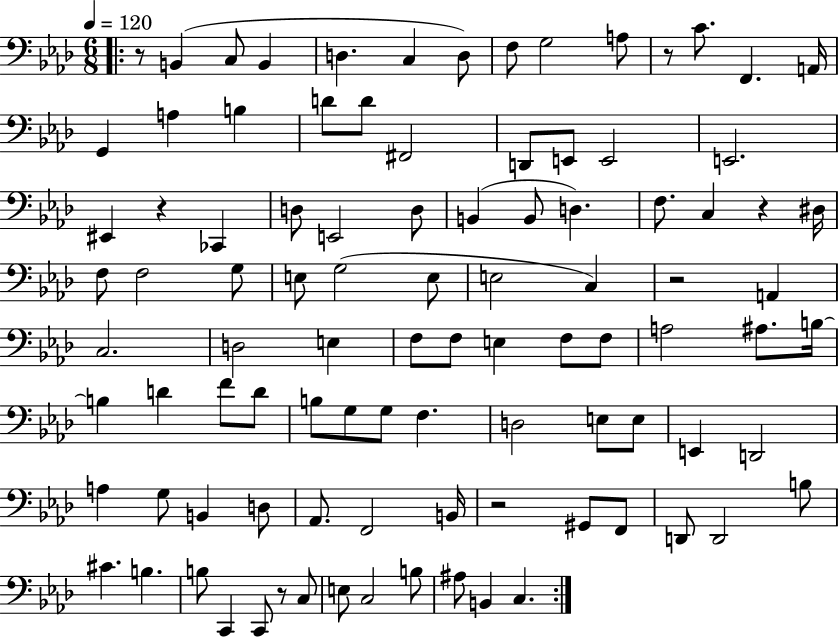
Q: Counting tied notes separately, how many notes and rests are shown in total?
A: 97